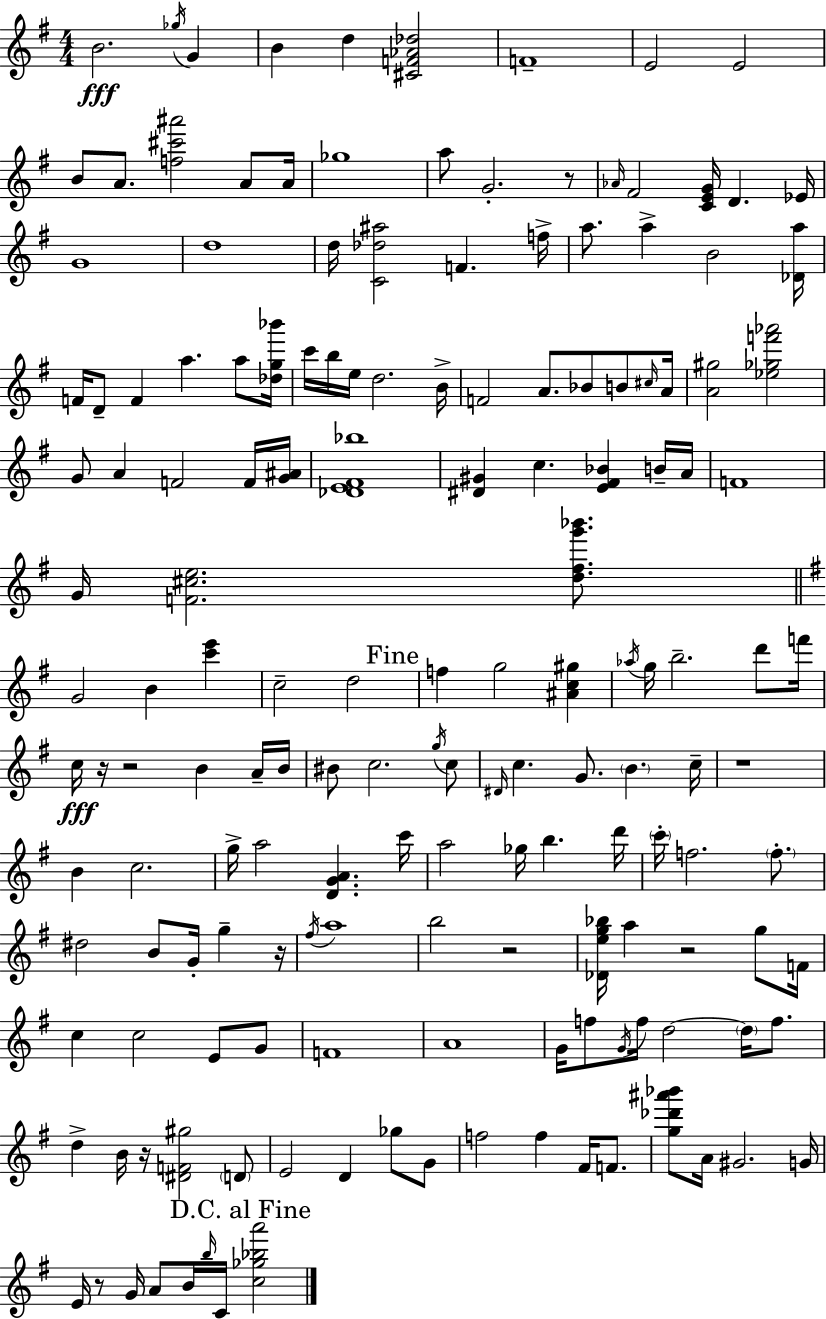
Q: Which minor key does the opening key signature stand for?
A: E minor